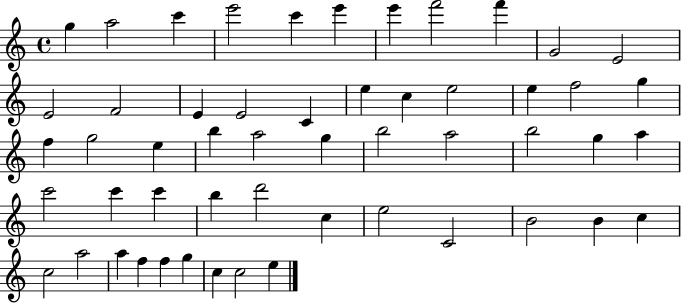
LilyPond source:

{
  \clef treble
  \time 4/4
  \defaultTimeSignature
  \key c \major
  g''4 a''2 c'''4 | e'''2 c'''4 e'''4 | e'''4 f'''2 f'''4 | g'2 e'2 | \break e'2 f'2 | e'4 e'2 c'4 | e''4 c''4 e''2 | e''4 f''2 g''4 | \break f''4 g''2 e''4 | b''4 a''2 g''4 | b''2 a''2 | b''2 g''4 a''4 | \break c'''2 c'''4 c'''4 | b''4 d'''2 c''4 | e''2 c'2 | b'2 b'4 c''4 | \break c''2 a''2 | a''4 f''4 f''4 g''4 | c''4 c''2 e''4 | \bar "|."
}